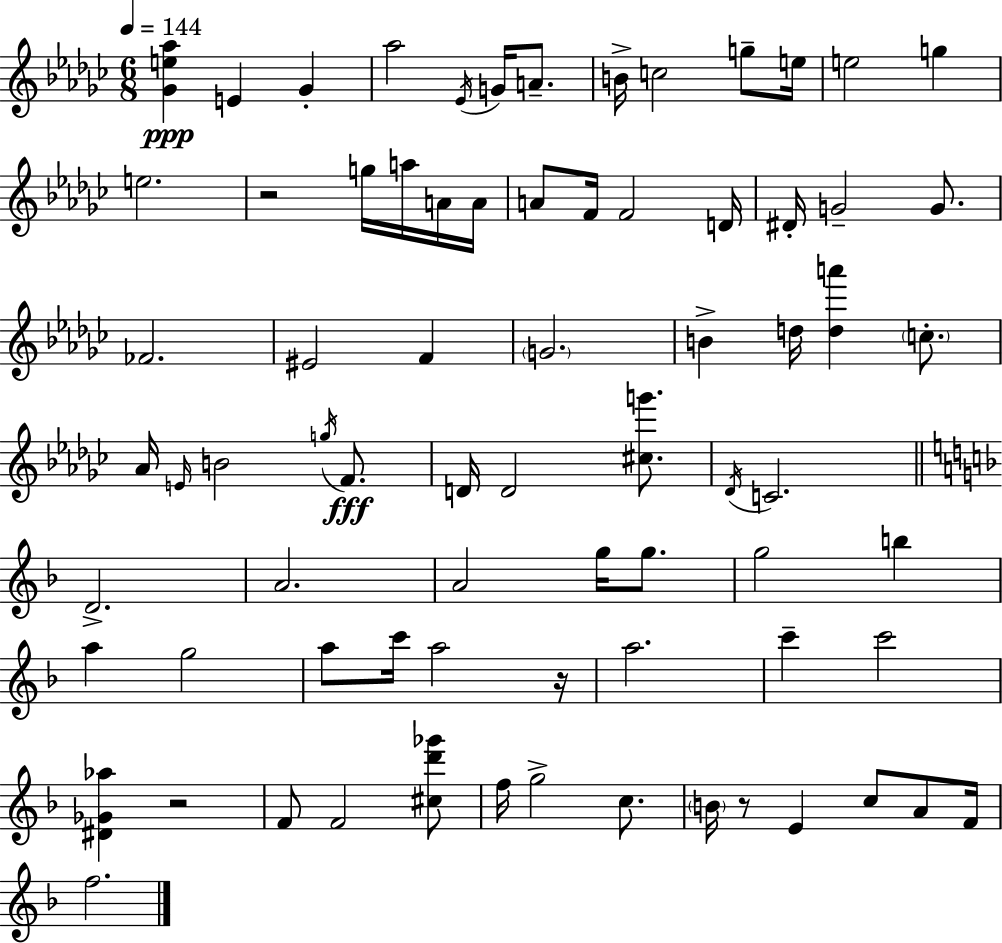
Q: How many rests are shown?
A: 4